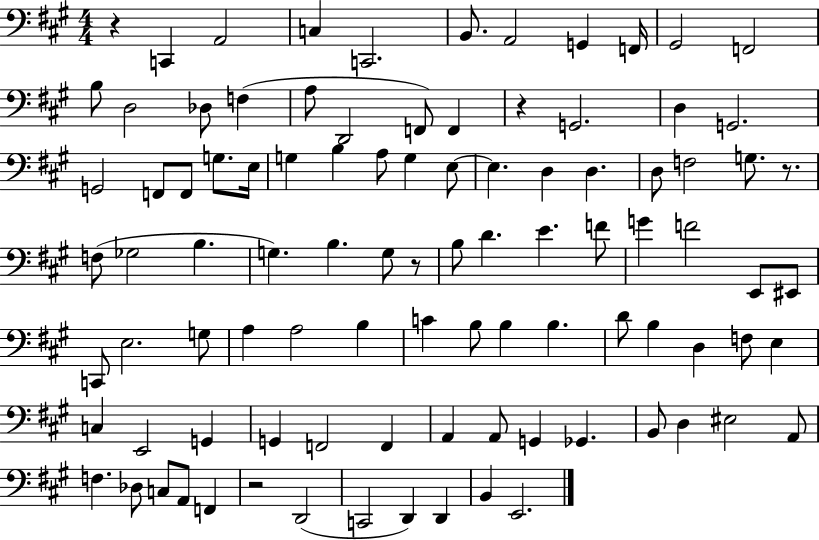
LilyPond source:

{
  \clef bass
  \numericTimeSignature
  \time 4/4
  \key a \major
  r4 c,4 a,2 | c4 c,2. | b,8. a,2 g,4 f,16 | gis,2 f,2 | \break b8 d2 des8 f4( | a8 d,2 f,8) f,4 | r4 g,2. | d4 g,2. | \break g,2 f,8 f,8 g8. e16 | g4 b4 a8 g4 e8~ | e4. d4 d4. | d8 f2 g8. r8. | \break f8( ges2 b4. | g4.) b4. g8 r8 | b8 d'4. e'4. f'8 | g'4 f'2 e,8 eis,8 | \break c,8 e2. g8 | a4 a2 b4 | c'4 b8 b4 b4. | d'8 b4 d4 f8 e4 | \break c4 e,2 g,4 | g,4 f,2 f,4 | a,4 a,8 g,4 ges,4. | b,8 d4 eis2 a,8 | \break f4. des8 c8 a,8 f,4 | r2 d,2( | c,2 d,4) d,4 | b,4 e,2. | \break \bar "|."
}